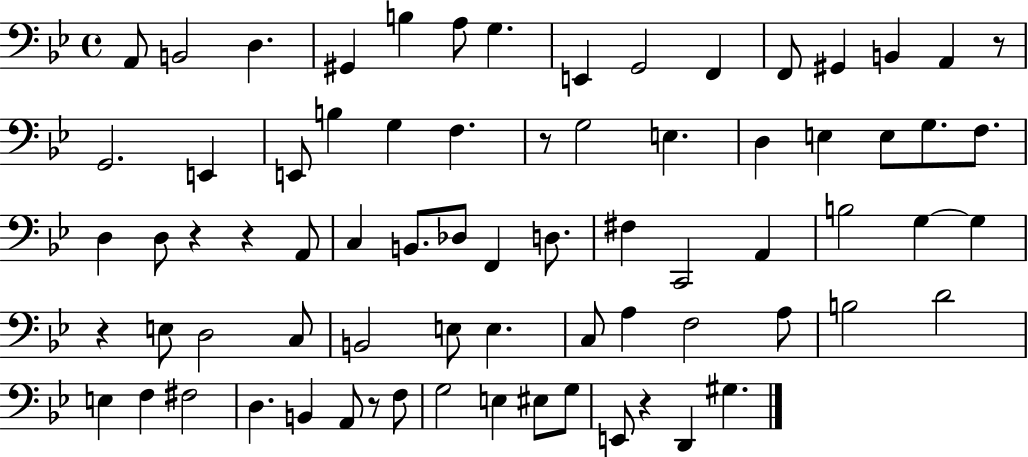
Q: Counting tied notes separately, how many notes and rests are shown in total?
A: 74